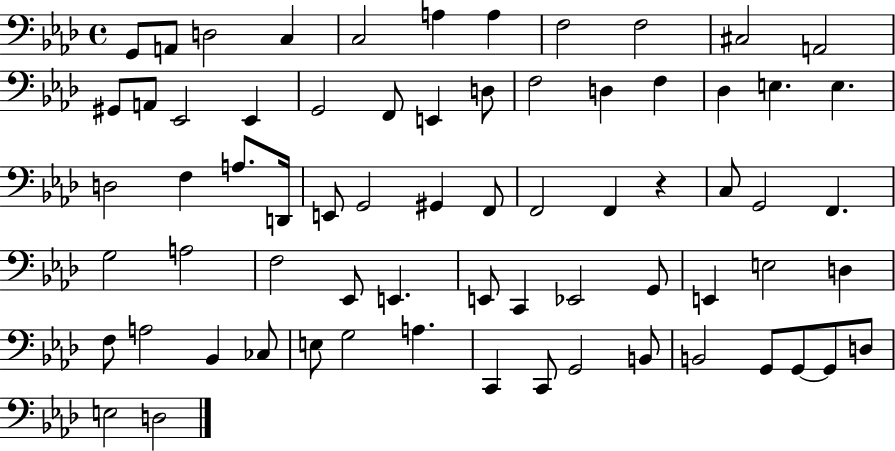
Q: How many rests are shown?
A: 1